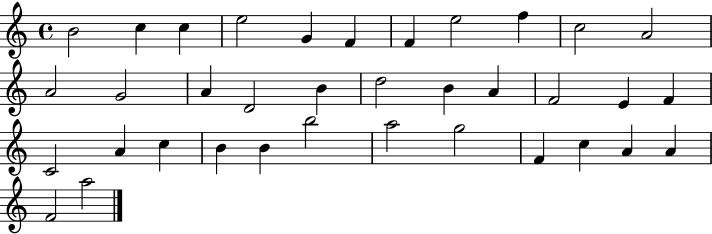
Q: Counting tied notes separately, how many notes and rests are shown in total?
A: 36